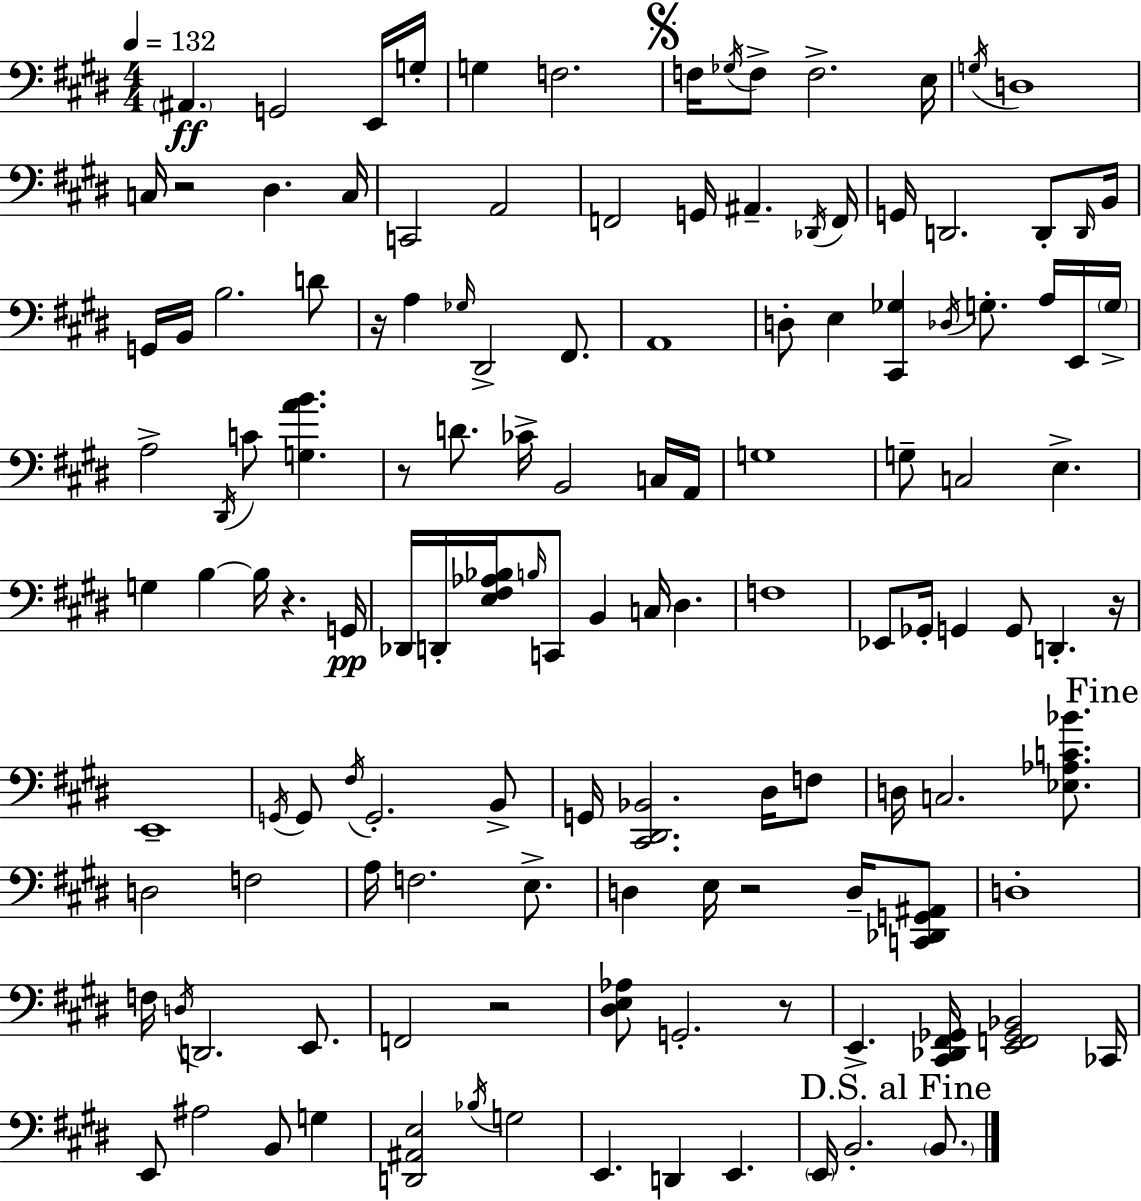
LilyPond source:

{
  \clef bass
  \numericTimeSignature
  \time 4/4
  \key e \major
  \tempo 4 = 132
  \parenthesize ais,4.\ff g,2 e,16 g16-. | g4 f2. | \mark \markup { \musicglyph "scripts.segno" } f16 \acciaccatura { ges16 } f8-> f2.-> e16 | \acciaccatura { g16 } d1 | \break c16 r2 dis4. c16 | c,2 a,2 | f,2 g,16 ais,4.-- \acciaccatura { des,16 } f,16 | g,16 d,2. d,8-. \grace { d,16 } b,16 | \break g,16 b,16 b2. d'8 | r16 a4 \grace { ges16 } dis,2-> fis,8. | a,1 | d8-. e4 <cis, ges>4 \acciaccatura { des16 } g8.-. a16 e,16 \parenthesize g16-> | \break a2-> \acciaccatura { dis,16 } c'8 <g a' b'>4. | r8 d'8. ces'16-> b,2 c16 a,16 | g1 | g8-- c2 e4.-> | \break g4 b4~ b16 r4. g,16\pp | des,16 d,16-. <e fis aes bes>16 \grace { b16 } c,8 b,4 c16 dis4. | f1 | ees,8 ges,16-. g,4 g,8 d,4.-. r16 | \break e,1-- | \acciaccatura { g,16 } g,8 \acciaccatura { fis16 } g,2.-. b,8-> | g,16 <cis, dis, bes,>2. dis16 f8 | d16 c2. <ees aes c' bes'>8. | \break \once \override Score.RehearsalMark.break-visibility = #begin-of-line-invisible \once \override Score.RehearsalMark.self-alignment-X = #RIGHT \mark "Fine" d2 f2 | a16 f2. e8.-> | d4 e16 r2 d16-- <c, des, g, ais,>8 | d1-. | \break f16 \acciaccatura { d16 } d,2. e,8. | f,2 r2 | <dis e aes>8 g,2.-. r8 | e,4.-> <cis, des, fis, ges,>16 <e, f, ges, bes,>2 ces,16 | \break e,8 ais2 b,8 g4 | <d, ais, e>2 \acciaccatura { bes16 } g2 | e,4. d,4 e,4. | \parenthesize e,16 b,2.-. \parenthesize b,8. | \break \once \override Score.RehearsalMark.break-visibility = #begin-of-line-invisible \once \override Score.RehearsalMark.self-alignment-X = #RIGHT \mark "D.S. al Fine" \bar "|."
}